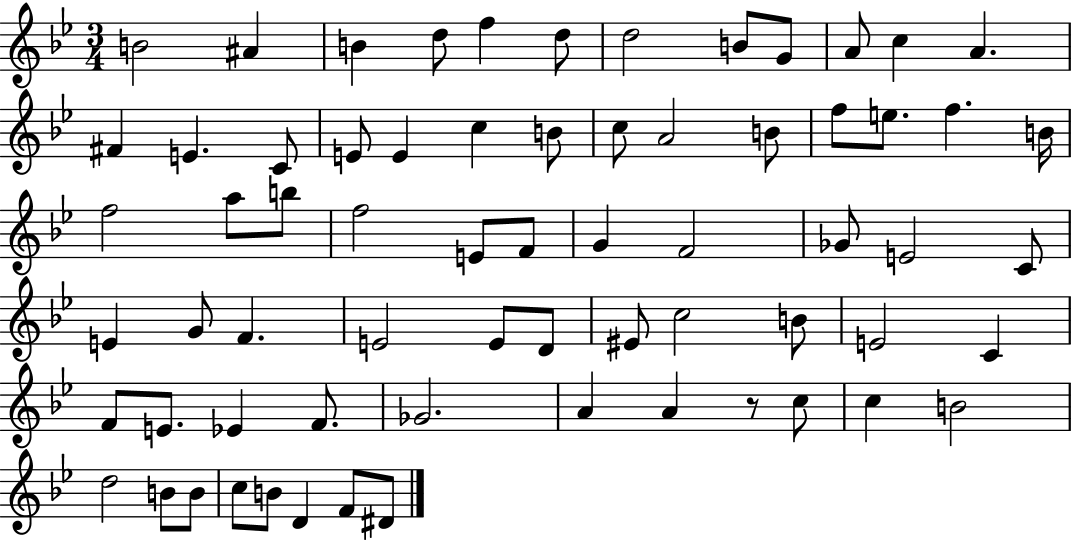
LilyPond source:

{
  \clef treble
  \numericTimeSignature
  \time 3/4
  \key bes \major
  b'2 ais'4 | b'4 d''8 f''4 d''8 | d''2 b'8 g'8 | a'8 c''4 a'4. | \break fis'4 e'4. c'8 | e'8 e'4 c''4 b'8 | c''8 a'2 b'8 | f''8 e''8. f''4. b'16 | \break f''2 a''8 b''8 | f''2 e'8 f'8 | g'4 f'2 | ges'8 e'2 c'8 | \break e'4 g'8 f'4. | e'2 e'8 d'8 | eis'8 c''2 b'8 | e'2 c'4 | \break f'8 e'8. ees'4 f'8. | ges'2. | a'4 a'4 r8 c''8 | c''4 b'2 | \break d''2 b'8 b'8 | c''8 b'8 d'4 f'8 dis'8 | \bar "|."
}